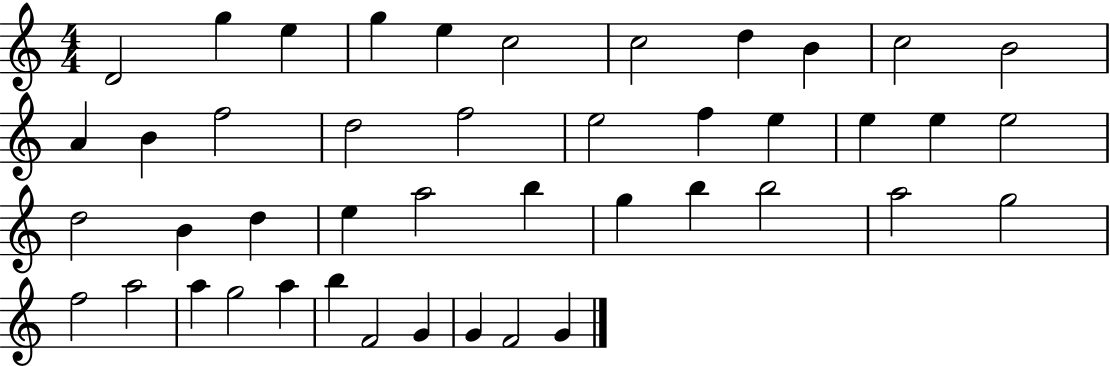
{
  \clef treble
  \numericTimeSignature
  \time 4/4
  \key c \major
  d'2 g''4 e''4 | g''4 e''4 c''2 | c''2 d''4 b'4 | c''2 b'2 | \break a'4 b'4 f''2 | d''2 f''2 | e''2 f''4 e''4 | e''4 e''4 e''2 | \break d''2 b'4 d''4 | e''4 a''2 b''4 | g''4 b''4 b''2 | a''2 g''2 | \break f''2 a''2 | a''4 g''2 a''4 | b''4 f'2 g'4 | g'4 f'2 g'4 | \break \bar "|."
}